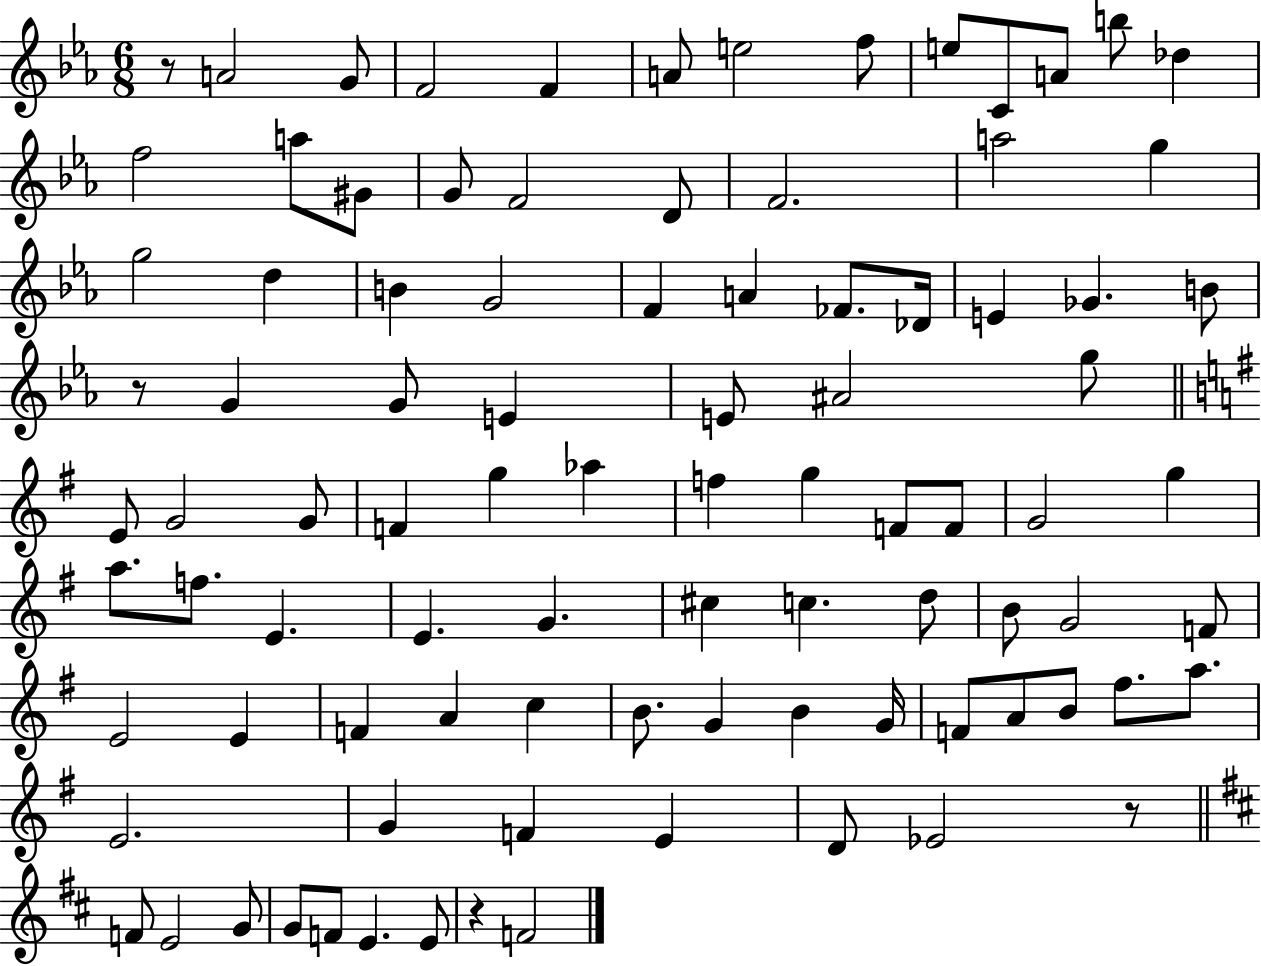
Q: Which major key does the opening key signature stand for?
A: Eb major